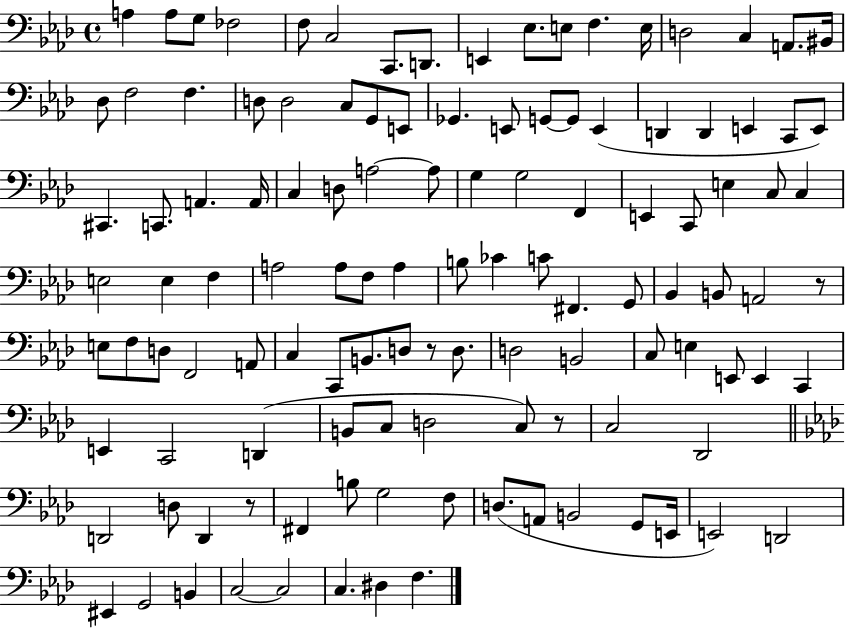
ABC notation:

X:1
T:
M:C
L:1/8
K:Ab clef=bass
=A,2 =A, G, _F,4 | F, C,4 C,,3/2 =D,,3/2 | =E,,2 _E,3/2 =E, F,3 =E,/2 | =D,4 C,2 =A,,3/2 ^B,,/2 |
D, F,4 F,3 | =D, =D,4 C, G,, =E,, | _G,,3 =E,, =G,,- =G,, (=E,,2 | =D,,2 =D,,2 =E,,2 C,, =E,,) |
^C,,3 =C,,3/2 =A,,3 =A,,/2 | C,2 =D, =A,4- =A, | G,2 G,4 F,,2 | =E,,2 C,, =E,2 C, C,2 |
=E,4 =E,2 F,2 | =A,4 =A, F, =A,2 | =B, _C2 =C ^F,,3 G,, | B,,2 =B,, =A,,4 z |
=E, F, =D, F,,4 =A,, | C,2 C,, =B,,3/2 =D, z =D,3/2 | =D,4 =B,,4 | C, =E,2 =E,, =E,,2 C,,2 |
=E,,2 C,,4 (=D,,2 | =B,, C, =D,4 C,) z | C,4 D,,4 ||
K:Ab clef=bass
=D,,4 =D, =D,,2 z | ^F,,2 =B, G,4 =F, | (=D,3/2 =A,, =B,,4 G,, =E,,/2 | =E,,4) =D,,4 |
^E,,2 G,,4 =B,,2 | C,4- C,4 | C,3 ^D,2 F,3 |]